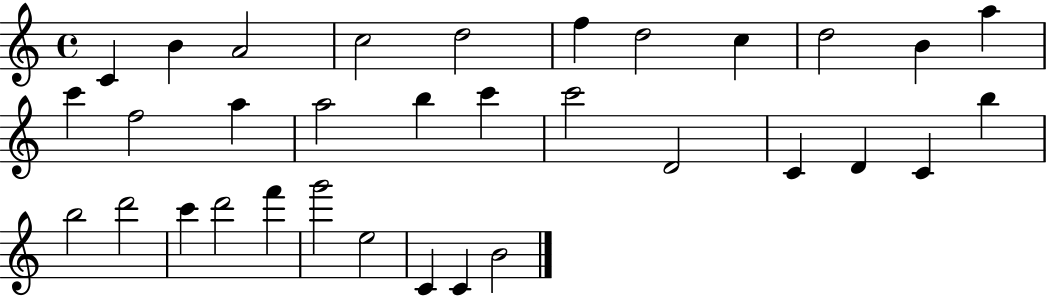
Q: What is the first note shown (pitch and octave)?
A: C4